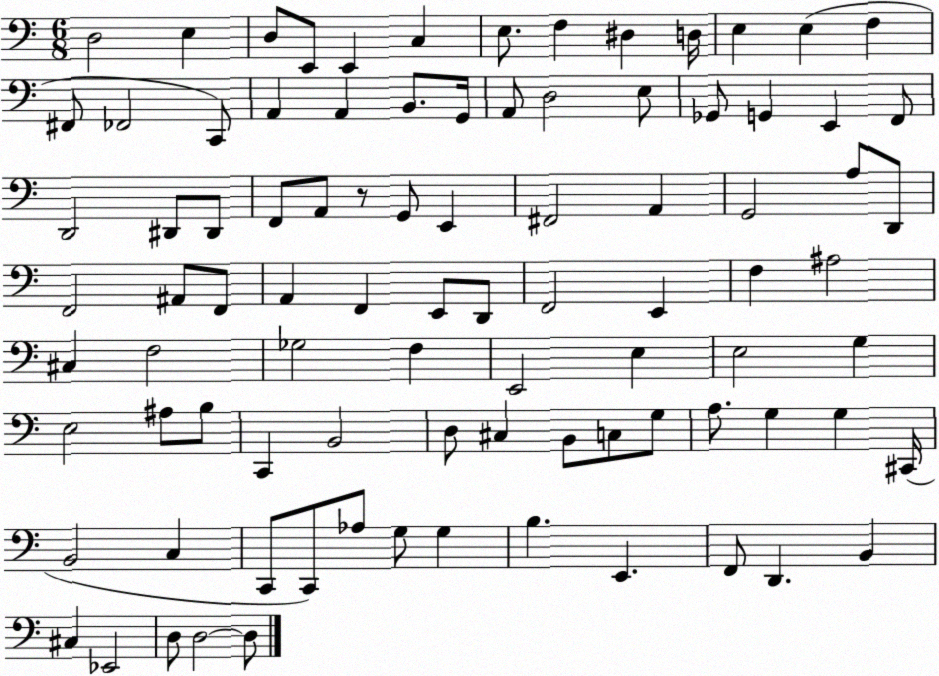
X:1
T:
M:6/8
L:1/8
K:C clef=bass
D,4 E,2 | D, E,, E,,2 C,2 | E,3/2 F,2 ^D,2 =D,/2 | E,2 (E,2 F,2 |
^F,, _F,,4 C,,) | A,,2 A,,2 B,,3/2 G,,/2 | A,, D,4 E, | _G,, =G,,2 E,,2 F,, |
D,,4 ^D,, ^D,, | F,, A,, z G,, E,,2 | ^F,,4 A,,2 | G,,4 A, D,, |
F,,4 ^A,, F,, | A,,2 F,,2 E,, D,, | F,,4 E,,2 | F,2 ^A,4 |
^C,2 F,4 | _G,4 F,2 | E,,4 E,2 | E,4 G,2 |
E,4 ^A, B, | C,,2 B,,4 | D, ^C,2 B,, =C, G, | A,3/2 G,2 G,2 (^C,,/2 |
B,,4 C,2 | C,, C,,) _A, G, G,2 | B,3 E,,3 | F,, D,,3 B,,2 |
^C,2 _E,,4 | D, D,4- D, |]